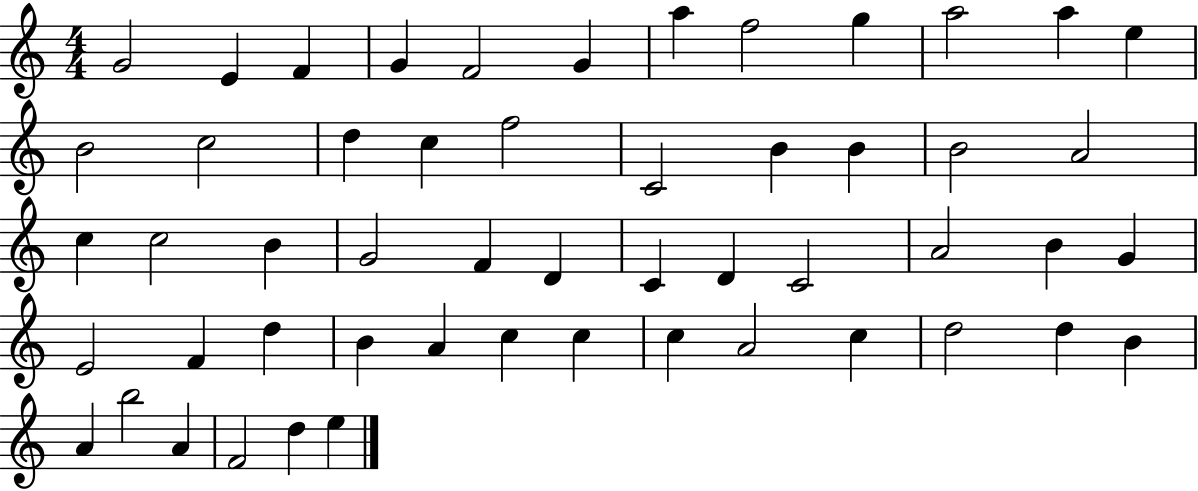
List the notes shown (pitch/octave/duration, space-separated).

G4/h E4/q F4/q G4/q F4/h G4/q A5/q F5/h G5/q A5/h A5/q E5/q B4/h C5/h D5/q C5/q F5/h C4/h B4/q B4/q B4/h A4/h C5/q C5/h B4/q G4/h F4/q D4/q C4/q D4/q C4/h A4/h B4/q G4/q E4/h F4/q D5/q B4/q A4/q C5/q C5/q C5/q A4/h C5/q D5/h D5/q B4/q A4/q B5/h A4/q F4/h D5/q E5/q